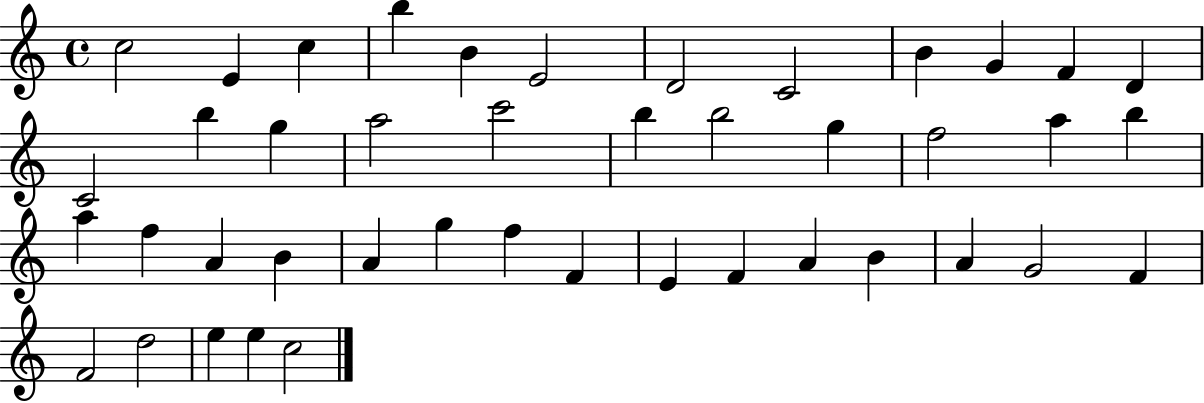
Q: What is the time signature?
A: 4/4